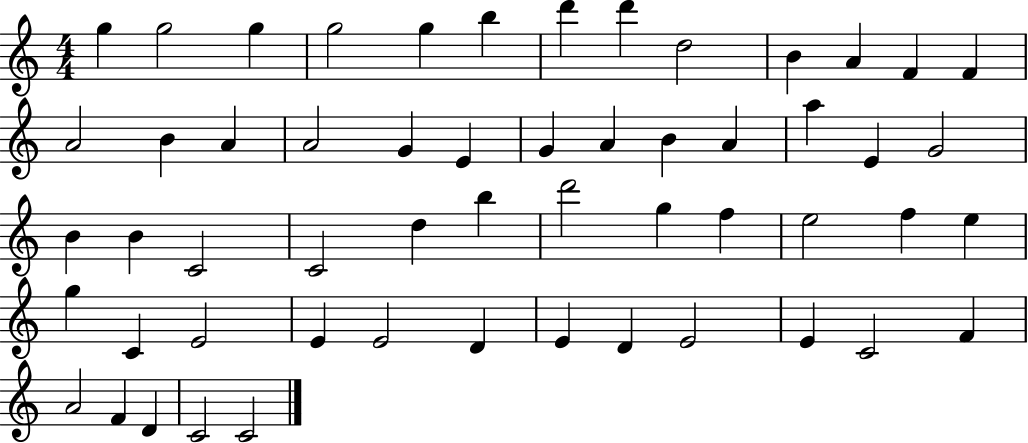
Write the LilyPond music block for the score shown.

{
  \clef treble
  \numericTimeSignature
  \time 4/4
  \key c \major
  g''4 g''2 g''4 | g''2 g''4 b''4 | d'''4 d'''4 d''2 | b'4 a'4 f'4 f'4 | \break a'2 b'4 a'4 | a'2 g'4 e'4 | g'4 a'4 b'4 a'4 | a''4 e'4 g'2 | \break b'4 b'4 c'2 | c'2 d''4 b''4 | d'''2 g''4 f''4 | e''2 f''4 e''4 | \break g''4 c'4 e'2 | e'4 e'2 d'4 | e'4 d'4 e'2 | e'4 c'2 f'4 | \break a'2 f'4 d'4 | c'2 c'2 | \bar "|."
}